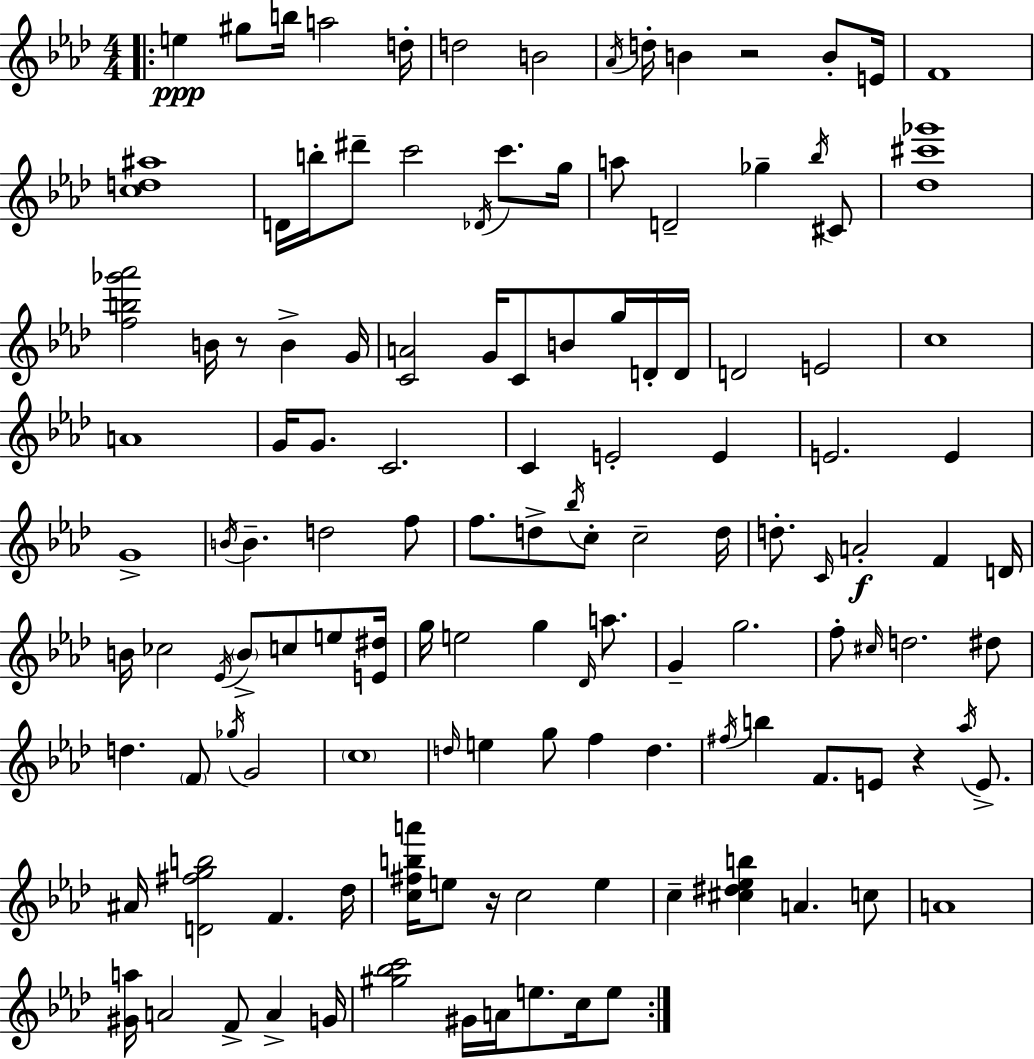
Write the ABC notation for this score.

X:1
T:
M:4/4
L:1/8
K:Ab
|: !ppp!=e2 ^g =b/2 =a4 .=d/2 | =d4 =B4 | {/A/2} .=d/2 =B2 z4 .=B =E/2 | F8 |
[c=d^a]8 | =D/2 .=b/2 !tenuto!^d' c'4 {/_D/2} c'3/2 g/2 | =a !tenuto!=D4 !tenuto!_g2 {/b/2} ^C | [d^c'_g']8 |
[f=b_g'a']4 =B/2 z !accent!=B2 =G/2 | [C=A]4 G/2 C =B g/2 .=D/2 =D/2 | =D4 =E4 | c8 |
=A8 | G/2 G3/2 C6 | C2 .=E4 =E2 | =E6 =E2 |
!accent!G8 | {/=B/2} !tenuto!=B3 =d4 f | f3/2 !accent!=d {/b/2} .c !tenuto!c4 =d/2 | .=d3/2 {C/2} !f!.=A4 F2 =D/2 |
=B/2 _c4 {/E/2} !accent!=B =c =e [=E^d]/2 | g/2 =e4 g2 {D/2} =a3/2 | !tenuto!G2 g6 | .f {^c/2} =d6 ^d |
=d3 F {/_g/2} =G4 | c8 | {=d/2} =e2 g f2 =d3 | {/^f/2} =b2 =F3/2 =E z2 {/a/2} !accent!=E3/2 |
^A/2 [=D^fg=b]4 =F3 _d/2 | [c^f=b=a']/2 =e z/2 c4 =e2 | !tenuto!c2 [^c^de=b]2 =A3 =c | =A8 |
[^G=a]/2 =A4 !accent!F !accent!=A2 =G/2 | [^gbc']4 ^G/2 =A/2 =e3/2 c/2 =e :|